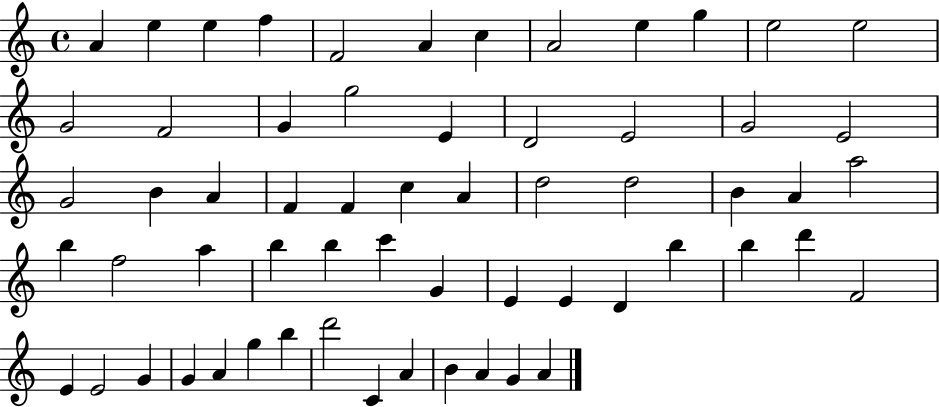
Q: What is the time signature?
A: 4/4